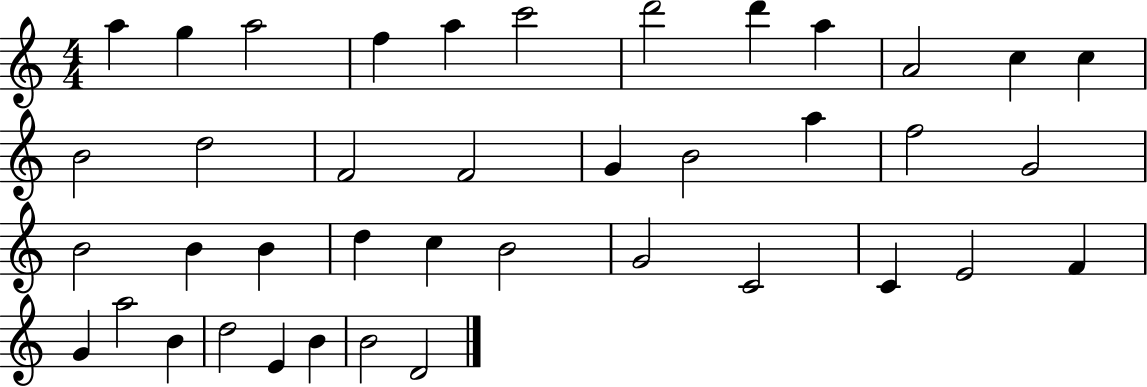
X:1
T:
M:4/4
L:1/8
K:C
a2 g2 a4 | f2 a2 c'4 | d'4 d'2 a2 | A4 c2 c2 |
B4 d4 | F4 F4 | G2 B4 a2 | f4 G4 |
B4 B2 B2 | d2 c2 B4 | G4 C4 | C2 E4 F2 |
G2 a4 B2 | d4 E2 B2 | B4 D4 |]